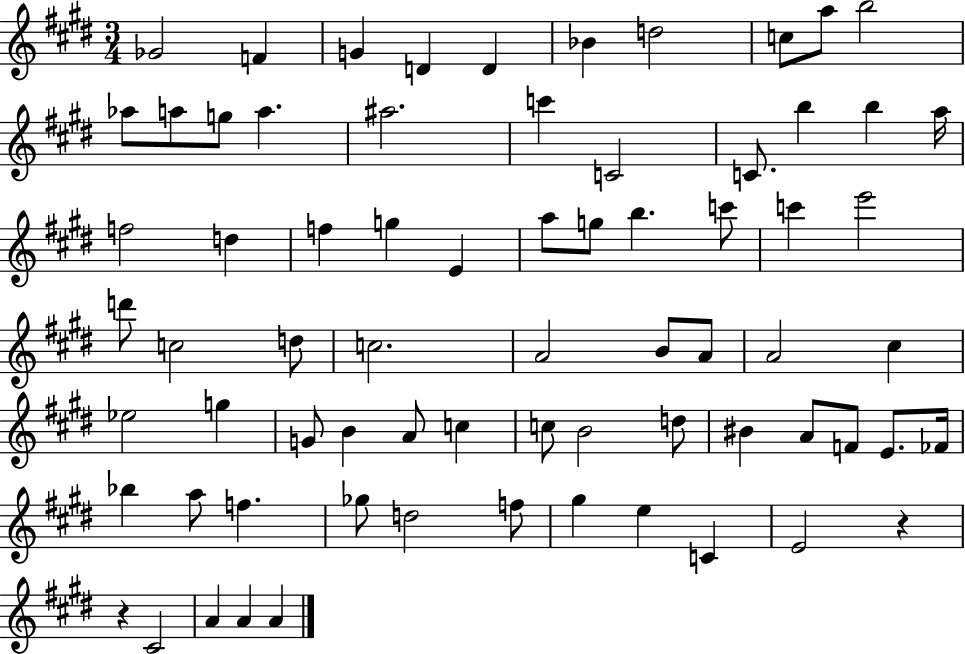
X:1
T:
M:3/4
L:1/8
K:E
_G4 =F2 | =G2 =D2 =D2 | _B2 =d4 | =c a b4 |
_a =a =g =a3 | ^a6 | =c'2 =C4 | =C3/2 b2 b2 a/2 |
=f4 =d2 | =f2 =g2 E2 | a =g b3 =c' | =c'2 e'4 |
=d' =c4 =d | =c6 | A4 B A | A4 c2 |
_e4 =g2 | =G B2 A =c2 | =c B4 =d | ^B2 A =F E3/2 _F/2 |
_b2 a =f3 | _g =d4 =f | g2 e2 =C2 | E4 z2 |
z2 C4 | A2 A2 A2 |]